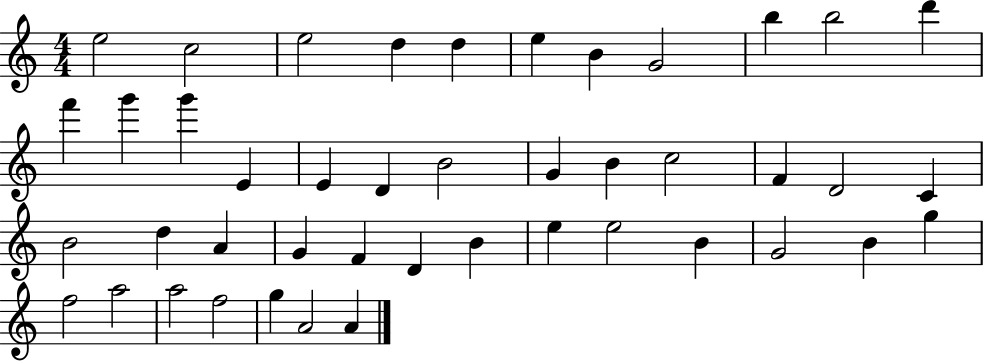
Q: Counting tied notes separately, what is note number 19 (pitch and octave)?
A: G4